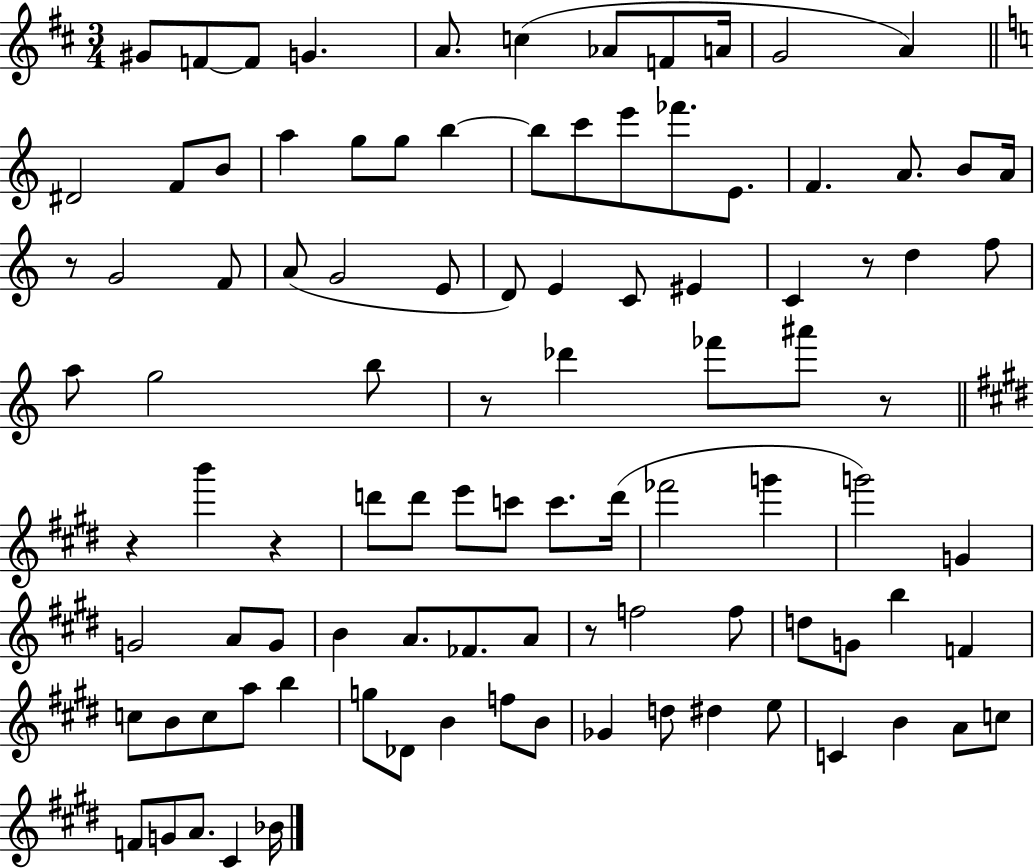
G#4/e F4/e F4/e G4/q. A4/e. C5/q Ab4/e F4/e A4/s G4/h A4/q D#4/h F4/e B4/e A5/q G5/e G5/e B5/q B5/e C6/e E6/e Fb6/e. E4/e. F4/q. A4/e. B4/e A4/s R/e G4/h F4/e A4/e G4/h E4/e D4/e E4/q C4/e E#4/q C4/q R/e D5/q F5/e A5/e G5/h B5/e R/e Db6/q Fb6/e A#6/e R/e R/q B6/q R/q D6/e D6/e E6/e C6/e C6/e. D6/s Fb6/h G6/q G6/h G4/q G4/h A4/e G4/e B4/q A4/e. Fb4/e. A4/e R/e F5/h F5/e D5/e G4/e B5/q F4/q C5/e B4/e C5/e A5/e B5/q G5/e Db4/e B4/q F5/e B4/e Gb4/q D5/e D#5/q E5/e C4/q B4/q A4/e C5/e F4/e G4/e A4/e. C#4/q Bb4/s